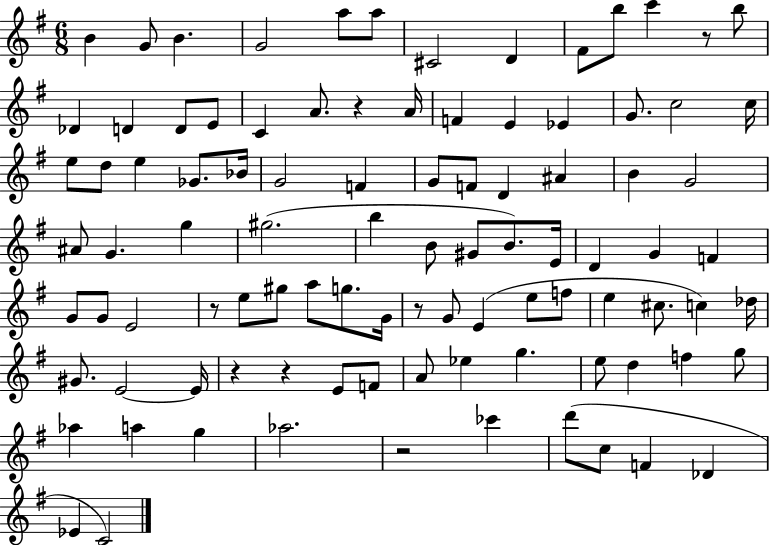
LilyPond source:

{
  \clef treble
  \numericTimeSignature
  \time 6/8
  \key g \major
  b'4 g'8 b'4. | g'2 a''8 a''8 | cis'2 d'4 | fis'8 b''8 c'''4 r8 b''8 | \break des'4 d'4 d'8 e'8 | c'4 a'8. r4 a'16 | f'4 e'4 ees'4 | g'8. c''2 c''16 | \break e''8 d''8 e''4 ges'8. bes'16 | g'2 f'4 | g'8 f'8 d'4 ais'4 | b'4 g'2 | \break ais'8 g'4. g''4 | gis''2.( | b''4 b'8 gis'8 b'8.) e'16 | d'4 g'4 f'4 | \break g'8 g'8 e'2 | r8 e''8 gis''8 a''8 g''8. g'16 | r8 g'8 e'4( e''8 f''8 | e''4 cis''8. c''4) des''16 | \break gis'8. e'2~ e'16 | r4 r4 e'8 f'8 | a'8 ees''4 g''4. | e''8 d''4 f''4 g''8 | \break aes''4 a''4 g''4 | aes''2. | r2 ces'''4 | d'''8( c''8 f'4 des'4 | \break ees'4 c'2) | \bar "|."
}